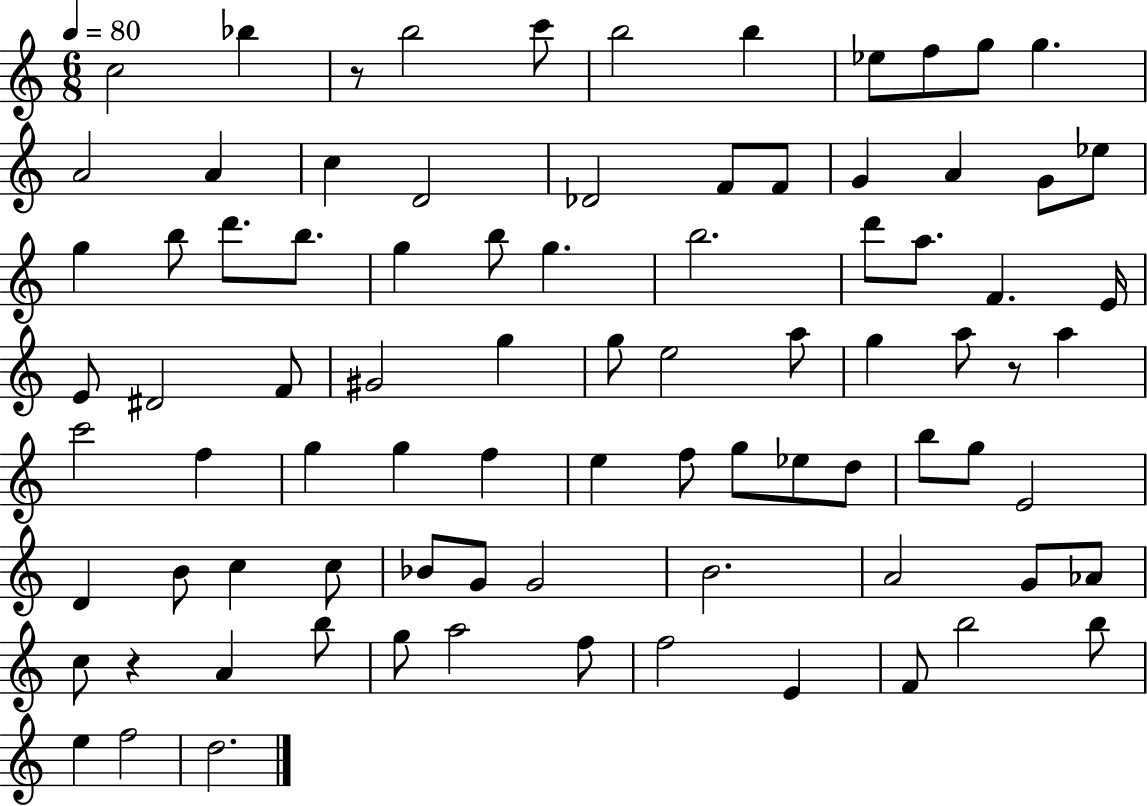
{
  \clef treble
  \numericTimeSignature
  \time 6/8
  \key c \major
  \tempo 4 = 80
  c''2 bes''4 | r8 b''2 c'''8 | b''2 b''4 | ees''8 f''8 g''8 g''4. | \break a'2 a'4 | c''4 d'2 | des'2 f'8 f'8 | g'4 a'4 g'8 ees''8 | \break g''4 b''8 d'''8. b''8. | g''4 b''8 g''4. | b''2. | d'''8 a''8. f'4. e'16 | \break e'8 dis'2 f'8 | gis'2 g''4 | g''8 e''2 a''8 | g''4 a''8 r8 a''4 | \break c'''2 f''4 | g''4 g''4 f''4 | e''4 f''8 g''8 ees''8 d''8 | b''8 g''8 e'2 | \break d'4 b'8 c''4 c''8 | bes'8 g'8 g'2 | b'2. | a'2 g'8 aes'8 | \break c''8 r4 a'4 b''8 | g''8 a''2 f''8 | f''2 e'4 | f'8 b''2 b''8 | \break e''4 f''2 | d''2. | \bar "|."
}